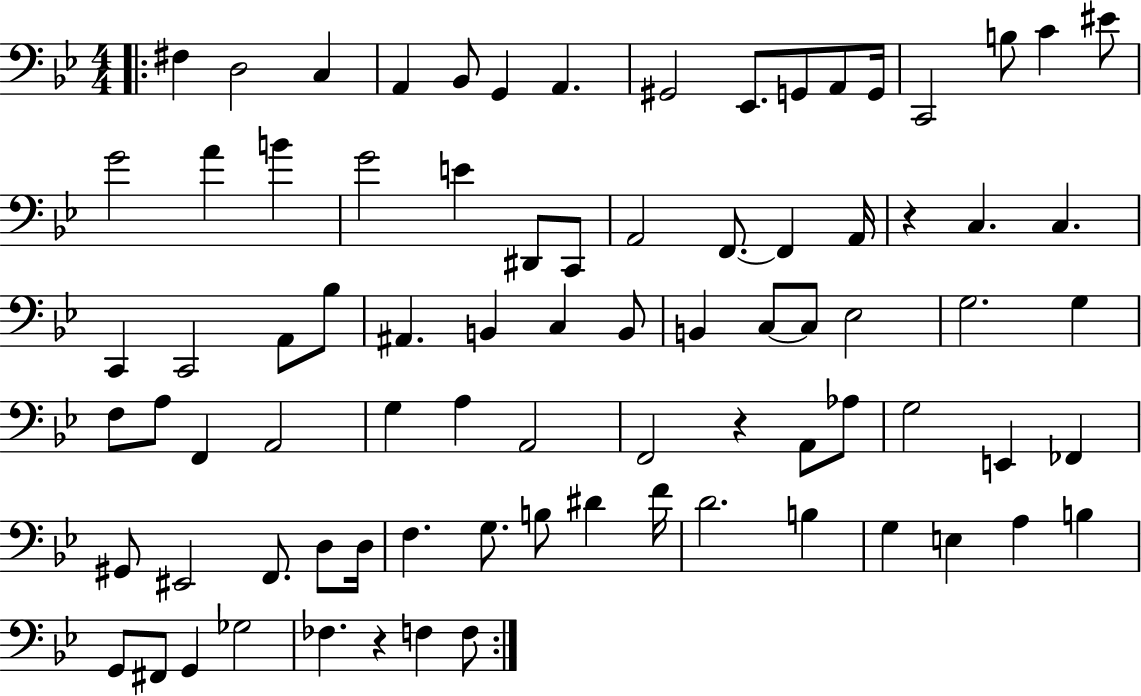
F#3/q D3/h C3/q A2/q Bb2/e G2/q A2/q. G#2/h Eb2/e. G2/e A2/e G2/s C2/h B3/e C4/q E#4/e G4/h A4/q B4/q G4/h E4/q D#2/e C2/e A2/h F2/e. F2/q A2/s R/q C3/q. C3/q. C2/q C2/h A2/e Bb3/e A#2/q. B2/q C3/q B2/e B2/q C3/e C3/e Eb3/h G3/h. G3/q F3/e A3/e F2/q A2/h G3/q A3/q A2/h F2/h R/q A2/e Ab3/e G3/h E2/q Fb2/q G#2/e E#2/h F2/e. D3/e D3/s F3/q. G3/e. B3/e D#4/q F4/s D4/h. B3/q G3/q E3/q A3/q B3/q G2/e F#2/e G2/q Gb3/h Fb3/q. R/q F3/q F3/e